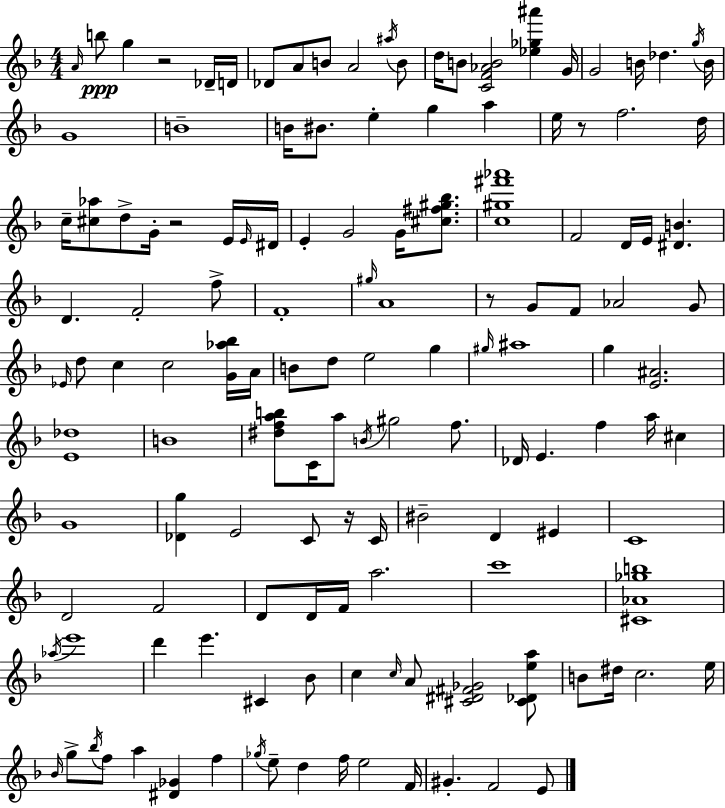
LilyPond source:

{
  \clef treble
  \numericTimeSignature
  \time 4/4
  \key d \minor
  \grace { a'16 }\ppp b''8 g''4 r2 des'16-- d'16 | des'8 a'8 b'8 a'2 \acciaccatura { ais''16 } b'8 | d''16 b'8 <c' f' aes' b'>2 <ees'' ges'' ais'''>4 g'16 | g'2 b'16 des''4. \acciaccatura { g''16 } b'16 | \break g'1 | b'1-- | b'16 bis'8. e''4-. g''4 a''4 | e''16 r8 f''2. d''16 | \break c''16-- <cis'' aes''>8 d''8-> g'16-. r2 e'16 \grace { e'16 } dis'16 | e'4-. g'2 g'16 <cis'' fis'' gis'' bes''>8. | <c'' gis'' fis''' aes'''>1 | f'2 d'16 e'16 <dis' b'>4. | \break d'4. f'2-. f''8-> | f'1-. | \grace { gis''16 } a'1 | r8 g'8 f'8 aes'2 g'8 | \break \grace { ees'16 } d''8 c''4 c''2 <g' aes'' bes''>16 a'16 | b'8 d''8 e''2 g''4 | \grace { gis''16 } ais''1 | g''4 <e' ais'>2. | \break <e' des''>1 | b'1 | <dis'' f'' a'' b''>8 c'16 a''8 \acciaccatura { b'16 } gis''2 f''8. | des'16 e'4. f''4 a''16 cis''4 | \break g'1 | <des' g''>4 e'2 c'8 r16 c'16 | bis'2-- d'4 eis'4 | c'1 | \break d'2 f'2 | d'8 d'16 f'16 a''2. | c'''1 | <cis' aes' ges'' b''>1 | \break \acciaccatura { aes''16 } e'''1 | d'''4 e'''4. cis'4 bes'8 | c''4 \grace { c''16 } a'8 <cis' dis' fis' ges'>2 <cis' des' e'' a''>8 | b'8 dis''16 c''2. e''16 | \break \grace { bes'16 } g''8-> \acciaccatura { bes''16 } f''8 a''4 <dis' ges'>4 f''4 | \acciaccatura { ges''16 } e''8-- d''4 f''16 e''2 f'16 | gis'4.-. f'2 e'8 | \bar "|."
}